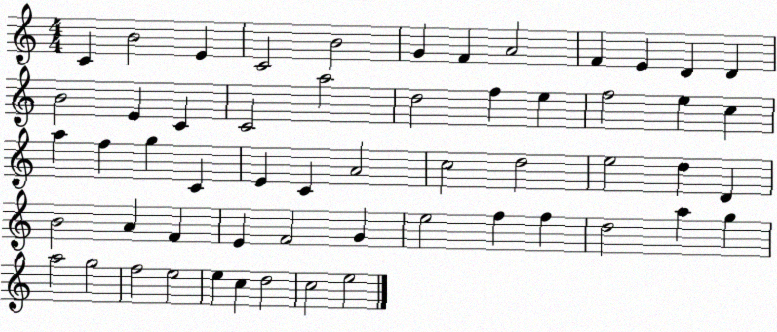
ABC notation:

X:1
T:
M:4/4
L:1/8
K:C
C2 B4 E2 | C4 B4 | G2 F2 A4 | F2 E2 D2 D2 |
B4 E2 C2 | C4 a4 | d4 f2 e2 | f4 e2 c2 |
a2 f2 g2 C2 | E2 C2 A4 | c4 d4 | e4 d2 D2 |
B4 A2 F2 | E2 F4 G2 | e4 f2 f2 | d4 a2 g2 |
a4 g4 | f4 e4 | e2 c2 d4 | c4 e4 |]